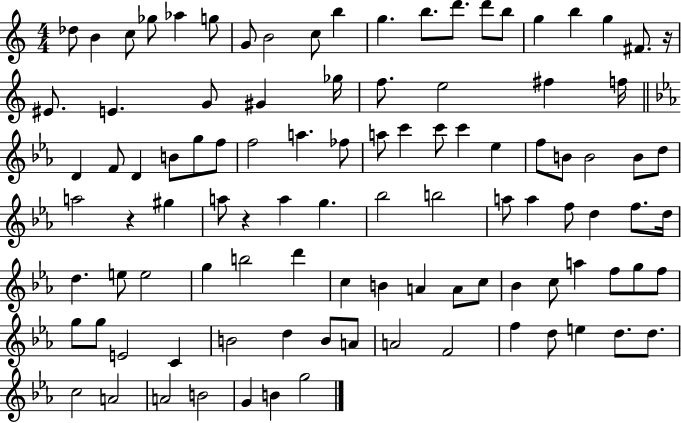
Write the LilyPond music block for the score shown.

{
  \clef treble
  \numericTimeSignature
  \time 4/4
  \key c \major
  des''8 b'4 c''8 ges''8 aes''4 g''8 | g'8 b'2 c''8 b''4 | g''4. b''8. d'''8. d'''8 b''8 | g''4 b''4 g''4 fis'8. r16 | \break eis'8. e'4. g'8 gis'4 ges''16 | f''8. e''2 fis''4 f''16 | \bar "||" \break \key ees \major d'4 f'8 d'4 b'8 g''8 f''8 | f''2 a''4. fes''8 | a''8 c'''4 c'''8 c'''4 ees''4 | f''8 b'8 b'2 b'8 d''8 | \break a''2 r4 gis''4 | a''8 r4 a''4 g''4. | bes''2 b''2 | a''8 a''4 f''8 d''4 f''8. d''16 | \break d''4. e''8 e''2 | g''4 b''2 d'''4 | c''4 b'4 a'4 a'8 c''8 | bes'4 c''8 a''4 f''8 g''8 f''8 | \break g''8 g''8 e'2 c'4 | b'2 d''4 b'8 a'8 | a'2 f'2 | f''4 d''8 e''4 d''8. d''8. | \break c''2 a'2 | a'2 b'2 | g'4 b'4 g''2 | \bar "|."
}